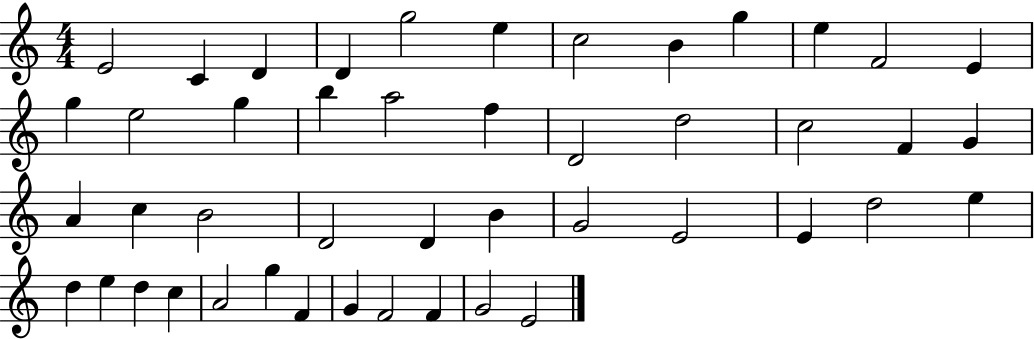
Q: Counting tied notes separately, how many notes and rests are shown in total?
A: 46